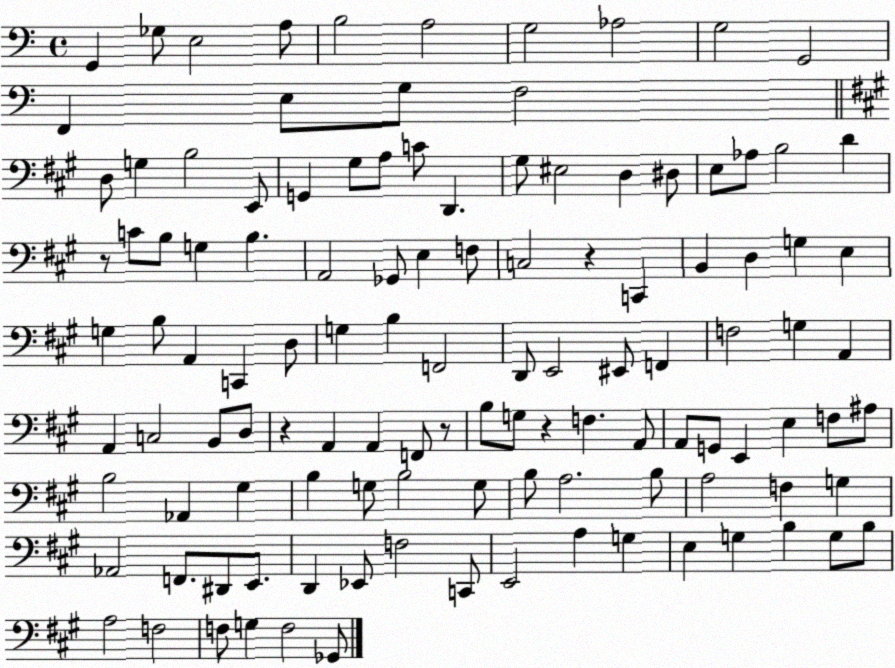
X:1
T:
M:C
L:1/8
K:C clef=bass
G,,2 _G, E,4 A, | B,4 A,4 | G,4 _A,4 | G,4 G,,4 |
F,,2 E, G, F,4 ||
K:A clef=bass
D, =G,2 B,4 E,, | =G,,2 ^G, A, =C D,,3 | G, ^E,4 D,2 ^D, | E, _A, B,4 D2 |
z =C B, =G,2 B,3 | A,,4 _G,, E,2 =F, | =C,4 z2 =C,,2 | B,,2 D,2 =G,2 E,2 |
=G,2 B, A,,2 =C,,2 D, | =G,2 B,2 =F,,4 | D,, E,,4 ^E,, =F,,2 | =F,4 =G,2 A,,2 |
A,,2 =C,4 B,, D, | z2 A,,2 A,,2 =F,, z | B, =G, z2 =F,3 A,, | A,, =G,, E,,2 E,2 =F, ^A, |
B,4 _A,,2 G,2 | B,2 =G, B,4 =G, | B, A,6 B, | A,4 =F,2 =G,2 |
_A,,4 =F,,3/2 ^D,, E,,3/2 | D,,2 _E,, =F,4 =C,, | E,,4 A,2 =G,2 | E,2 =G,2 B,2 =G, B, |
A,4 =F,4 | =F, =G,2 =F,4 _G,, |]